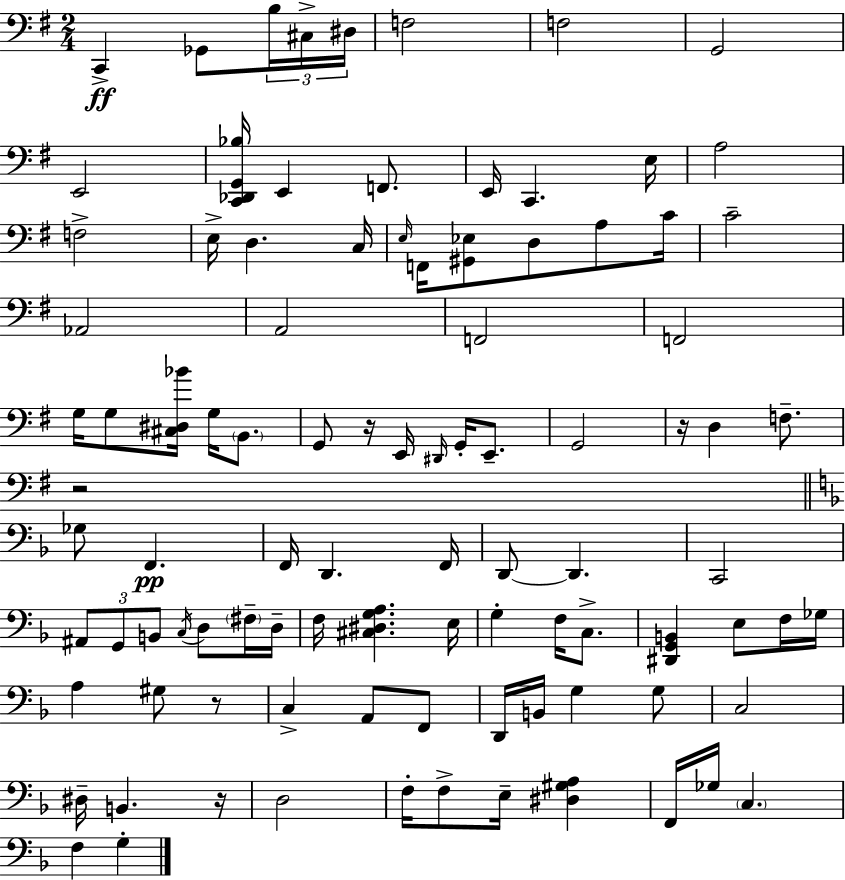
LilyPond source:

{
  \clef bass
  \numericTimeSignature
  \time 2/4
  \key e \minor
  c,4->\ff ges,8 \tuplet 3/2 { b16 cis16-> dis16 } | f2 | f2 | g,2 | \break e,2 | <c, des, g, bes>16 e,4 f,8. | e,16 c,4. e16 | a2 | \break f2-> | e16-> d4. c16 | \grace { e16 } f,16 <gis, ees>8 d8 a8 c'16 | c'2-- | \break aes,2 | a,2 | f,2 | f,2 | \break g16 g8 <cis dis bes'>16 g16 \parenthesize b,8. | g,8 r16 e,16 \grace { dis,16 } g,16-. e,8.-- | g,2 | r16 d4 f8.-- | \break r2 | \bar "||" \break \key f \major ges8 f,4.\pp | f,16 d,4. f,16 | d,8~ d,4. | c,2 | \break \tuplet 3/2 { ais,8 g,8 b,8 } \acciaccatura { c16 } d8 \parenthesize fis16-- d16-- | f16 <cis dis g a>4. e16 | g4-. f16 c8.-> | <dis, g, b,>4 e8 f16 ges16 | \break a4 gis8 r8 | c4-> a,8 f,8 | d,16 b,16 g4 g8 | c2 | \break dis16-- b,4. r16 | d2 | f16-. f8-> e16-- <dis gis a>4 | f,16 ges16 \parenthesize c4. | \break f4 g4-. | \bar "|."
}